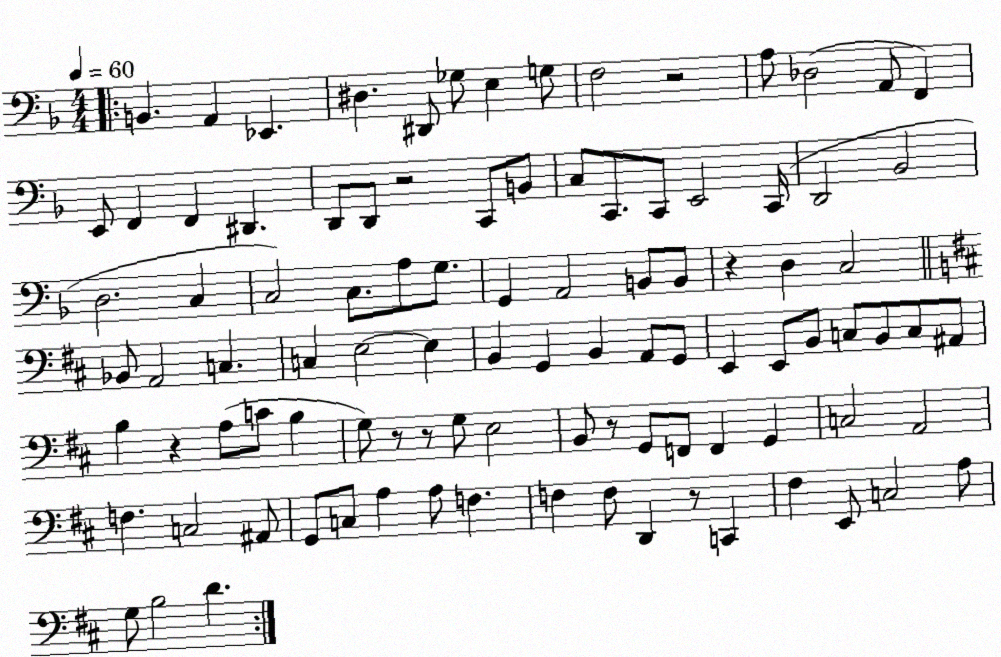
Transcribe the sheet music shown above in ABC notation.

X:1
T:
M:4/4
L:1/8
Q:1/4=60
K:F clef=bass
|: =B,,3 A,,2 _E,,3 | ^D,3 ^D,, _G, E,2 =G, | F,4 z4 | A, (_D,4 A,, F,,2) |
E,, F,,2 F,,2 ^D,,3 | D,, D,, z4 C,, =B,, | C, C,,3/2 C,, E,,4 (C,,/2 | D,,4 B,,4 |
D,6 C,2 | C,4) C,3/2 A, G,3/2 | G,,2 A,,4 =B,, =B,, | z2 D,2 C,4 ||
K:D clef=bass
_B,, A,,4 =C,3 | =C,2 E,4- E,2 | B,,2 G,,2 B,,2 A,, G,, | E,,2 E,, B,, =C, B,, =C, ^A,, |
B,2 z2 (A, =C B,2 | G,) z z G, E,4 | B,, z G,, =F,, =F,,2 G,,2 | =C,4 A,,4 |
=F,3 =C,4 ^A,, | G,, =C, A,2 A, =F,3 | =F,2 =F, D,,2 z =C,,2 | F,2 E,, =C,4 A, |
G, B,4 D3 :|